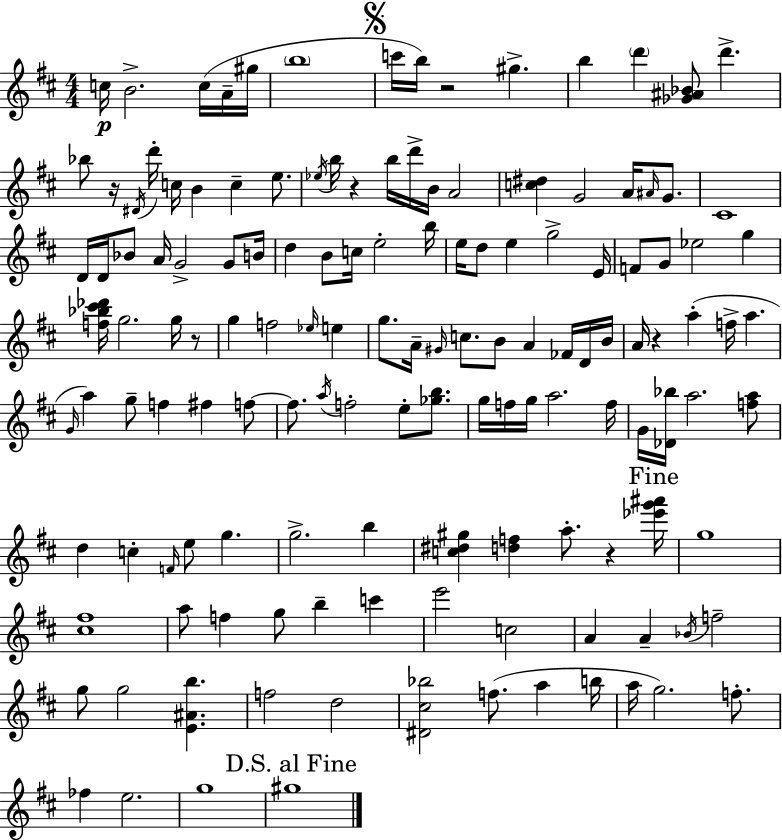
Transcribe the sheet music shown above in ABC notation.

X:1
T:
M:4/4
L:1/8
K:D
!p!=c/2 !accent!B6 (=c/2 !tenuto!A/2 ^g/2 | b8 !segno!| =c'/2 b/2) z4 !accent!^g3 | b2 d'2 [_G^A_B] !accent!d'3 |
_b z/2 {/^D/2} .=d'/2 =c/2 =B2 !tenuto!=c2 e3/2 | {/_e/2} b/2 z2 b/2 !accent!d'/2 B/2 A4 | [=c^d]2 G4 A/2 {^A/2} G3/2 | C8 |
D/2 D/2 _B A/2 !accent!G4 G =B/2 | d2 B =c/2 .e4 b/2 | e/2 d e2 !accent!g4 E/2 | =F G _e4 g2 |
[=f_bc'_d']/2 g6 g/2 z | g2 =f4 {_e/2} =e2 | g3/2 !tenuto!A/2 {^G/2} =c3/2 B A2 _F/2 D/2 B/2 | A/2 z2 (.a2 !accent!=f/2 a3 |
{G/2} a2) !tenuto!g =f2 ^f2 =f- | =f3/2 {/a/2} .=f4 .e [_gb]3/2 | g/2 =f/2 g/2 a6 =f/2 | G/2 [_D_b]/2 a6 [=fa] |
d2 .=c2 {=F/2} e g3 | !accent!g6 b2 | [=c^d^g]2 [=d=f]2 .a3/2 z2 [_e'=g'^a']/2 "^Fine"| g8 |
[cf]8 | a =f2 g !tenuto!b2 =c'2 | e'4 =c4 | A2 !tenuto!A2 {/_B/2} !tenuto!=f4 |
g g4 [E^Ab]3 | =f4 d4 | [^Dc_b]4 (=f3/2 a2 =b/2 | a/2 g6) .=f3/2 |
_f2 e6 | g8 | ^g8 "^D.S. al Fine"|]